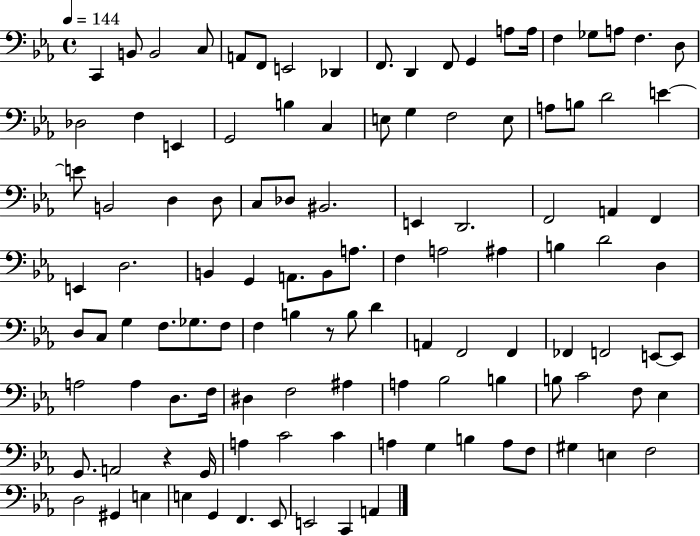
C2/q B2/e B2/h C3/e A2/e F2/e E2/h Db2/q F2/e. D2/q F2/e G2/q A3/e A3/s F3/q Gb3/e A3/e F3/q. D3/e Db3/h F3/q E2/q G2/h B3/q C3/q E3/e G3/q F3/h E3/e A3/e B3/e D4/h E4/q E4/e B2/h D3/q D3/e C3/e Db3/e B#2/h. E2/q D2/h. F2/h A2/q F2/q E2/q D3/h. B2/q G2/q A2/e. B2/e A3/e. F3/q A3/h A#3/q B3/q D4/h D3/q D3/e C3/e G3/q F3/e. Gb3/e. F3/e F3/q B3/q R/e B3/e D4/q A2/q F2/h F2/q Fb2/q F2/h E2/e E2/e A3/h A3/q D3/e. F3/s D#3/q F3/h A#3/q A3/q Bb3/h B3/q B3/e C4/h F3/e Eb3/q G2/e. A2/h R/q G2/s A3/q C4/h C4/q A3/q G3/q B3/q A3/e F3/e G#3/q E3/q F3/h D3/h G#2/q E3/q E3/q G2/q F2/q. Eb2/e E2/h C2/q A2/q